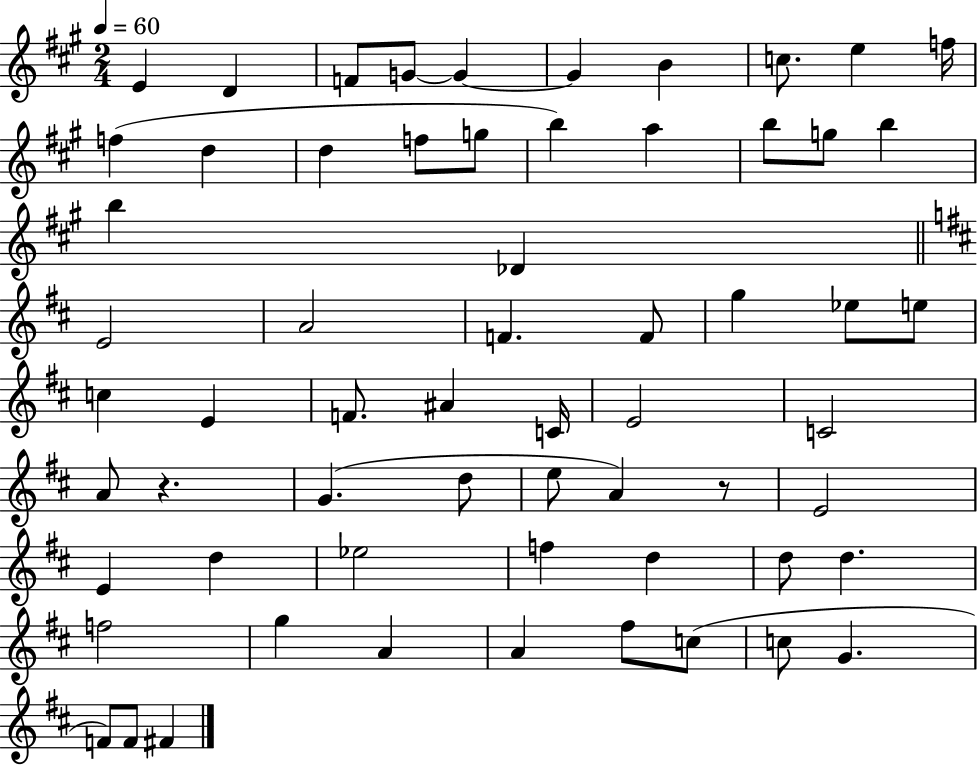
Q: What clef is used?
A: treble